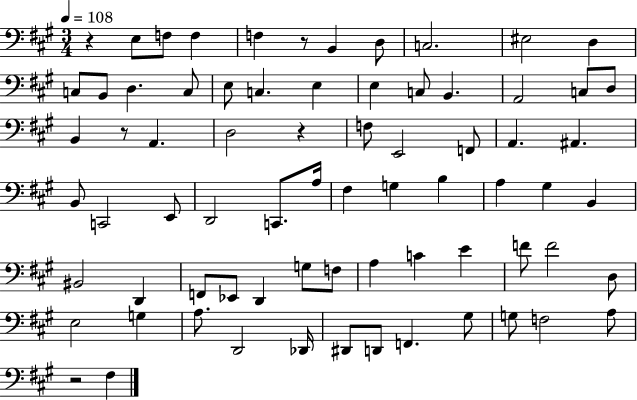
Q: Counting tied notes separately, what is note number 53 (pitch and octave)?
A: F4